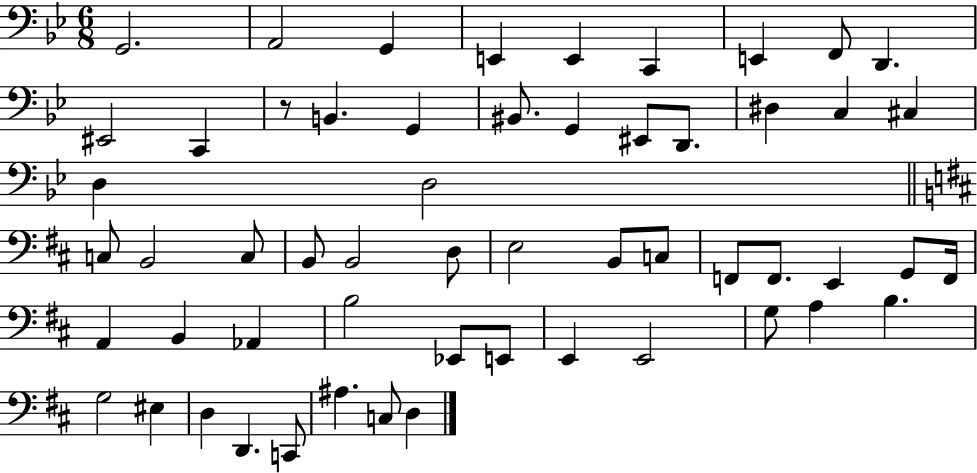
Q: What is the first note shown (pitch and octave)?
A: G2